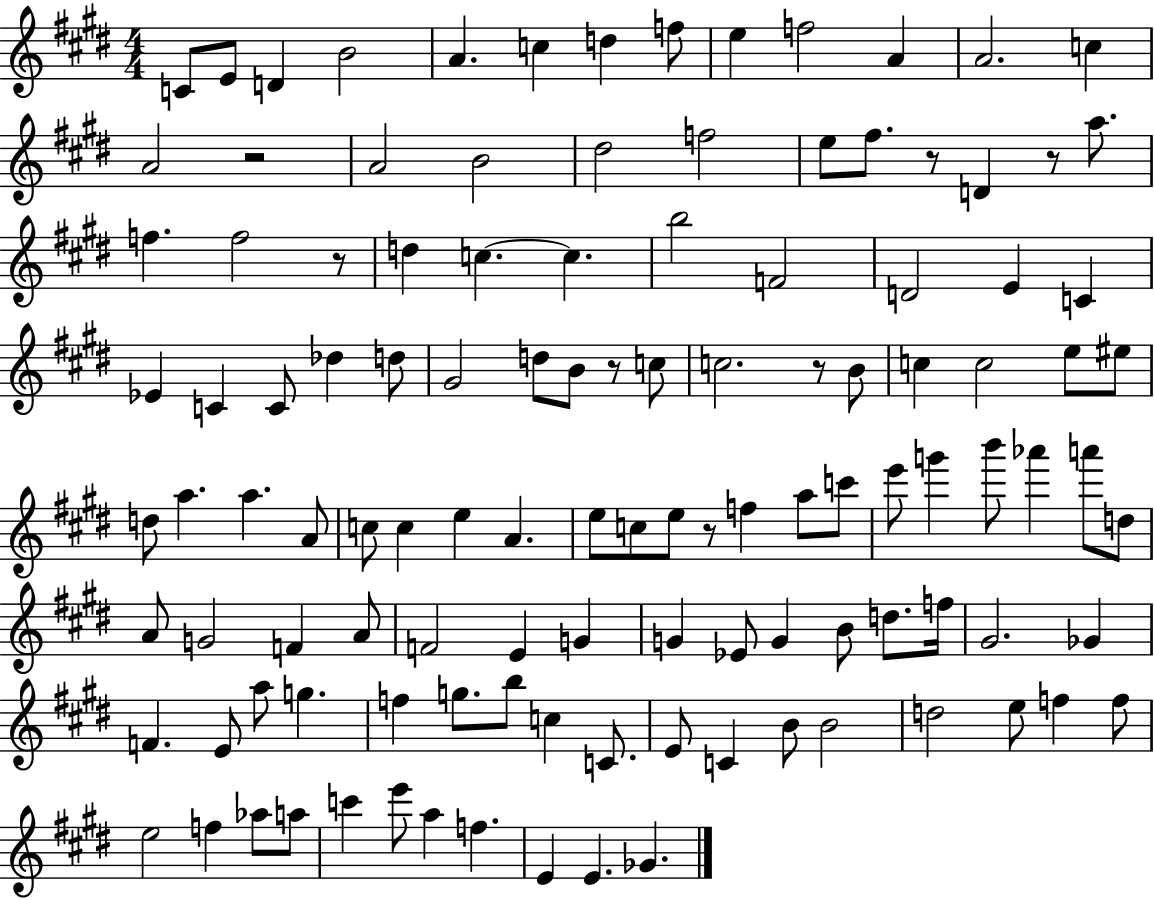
X:1
T:
M:4/4
L:1/8
K:E
=C E =D2 B4 | A3 =c2 =d2 =f | e2 =f4 A2 | A6 =c2 |
A4 z4 | A4 B4 | d4 =f4 | e f3/2 z =D2 z a3/2 |
=f3 =f4 z | =d2 =c3- =c3 | b4 =F4 | =D4 E2 =C2 |
_E2 =C2 =C _d2 =d | G4 =d B z =c | =c6 z B | =c2 =c4 e ^e |
=d a3 a3 A | =c =c2 e2 A3 | e =c e z =f2 a =c' | e' =g'2 b' _a'2 =a' =d |
A =G4 =F2 A | =F4 E2 =G2 | =G2 _E =G2 B =d3/2 =f/2 | G6 _G2 |
=F3 E a =g3 | =f2 =g3/2 b =c2 =C3/2 | E =C2 B B4 | =d4 e =f2 =f |
e4 =f2 _a =a | =c'2 e' a2 =f3 | E2 E3 _G3 |]